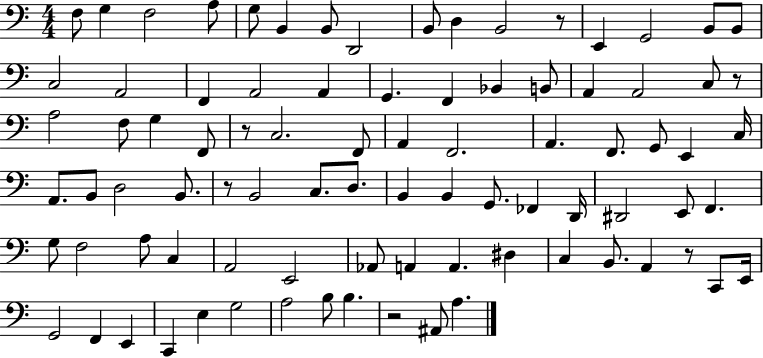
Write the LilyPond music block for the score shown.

{
  \clef bass
  \numericTimeSignature
  \time 4/4
  \key c \major
  f8 g4 f2 a8 | g8 b,4 b,8 d,2 | b,8 d4 b,2 r8 | e,4 g,2 b,8 b,8 | \break c2 a,2 | f,4 a,2 a,4 | g,4. f,4 bes,4 b,8 | a,4 a,2 c8 r8 | \break a2 f8 g4 f,8 | r8 c2. f,8 | a,4 f,2. | a,4. f,8. g,8 e,4 c16 | \break a,8. b,8 d2 b,8. | r8 b,2 c8. d8. | b,4 b,4 g,8. fes,4 d,16 | dis,2 e,8 f,4. | \break g8 f2 a8 c4 | a,2 e,2 | aes,8 a,4 a,4. dis4 | c4 b,8. a,4 r8 c,8 e,16 | \break g,2 f,4 e,4 | c,4 e4 g2 | a2 b8 b4. | r2 ais,8 a4. | \break \bar "|."
}